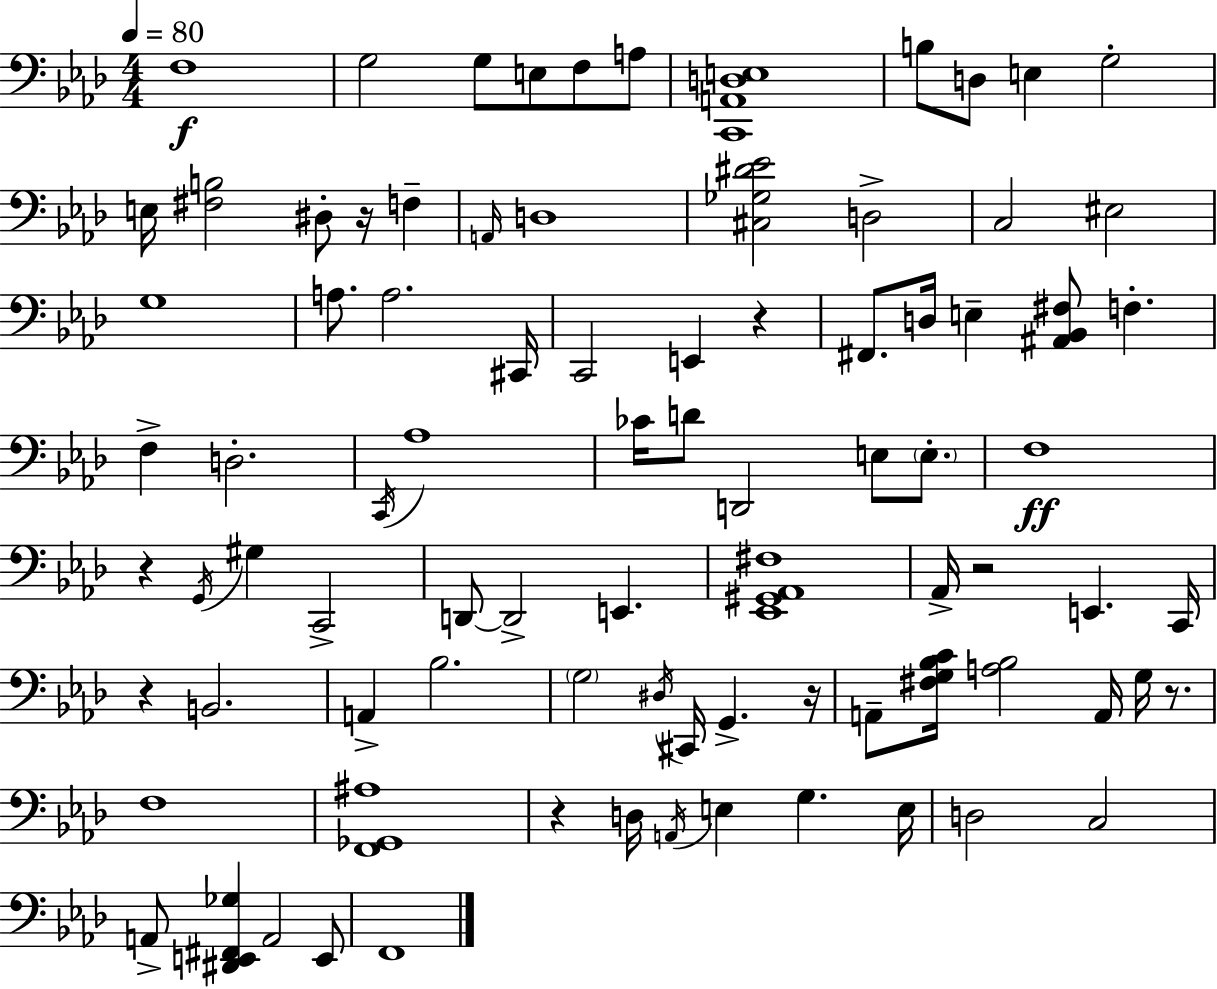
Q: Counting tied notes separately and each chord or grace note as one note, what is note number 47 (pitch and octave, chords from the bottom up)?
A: D2